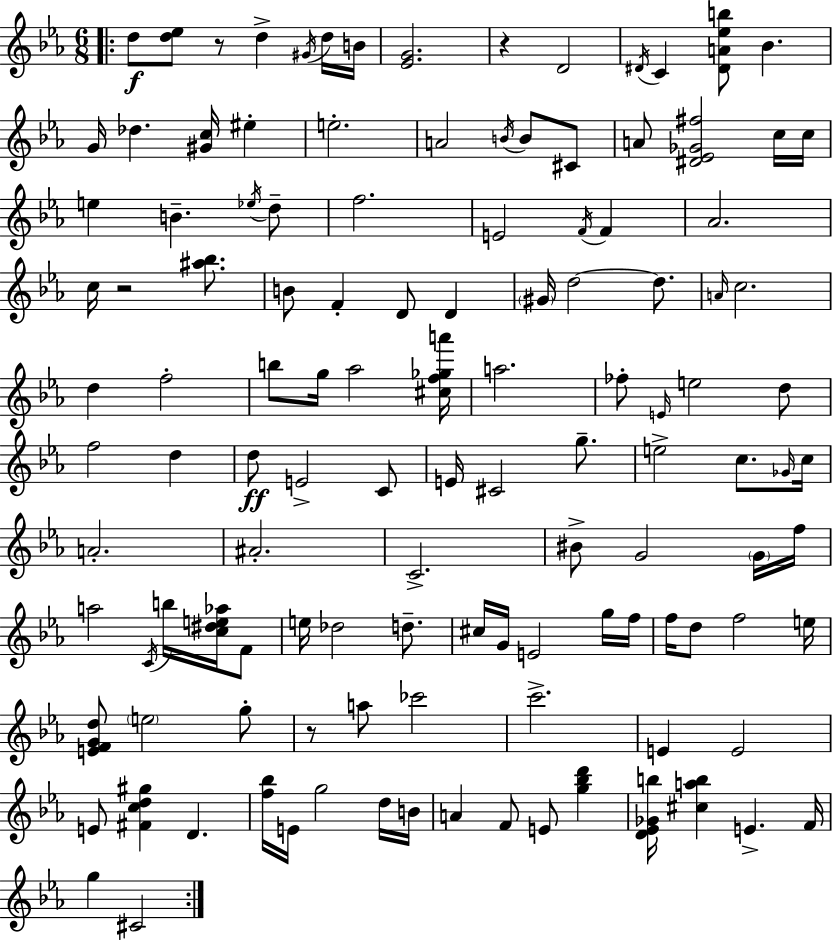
D5/e [D5,Eb5]/e R/e D5/q {G#4/s} D5/s B4/s [Eb4,G4]/h. R/q D4/h {D#4/s} C4/q [D#4,A4,Eb5,B5]/e Bb4/q. G4/s Db5/q. [G#4,C5]/s E#5/q E5/h. A4/h {B4/s} B4/e C#4/e A4/e [D#4,Eb4,Gb4,F#5]/h C5/s C5/s E5/q B4/q. {Eb5/s} D5/e F5/h. E4/h {F4/s} F4/q Ab4/h. C5/s R/h [A#5,Bb5]/e. B4/e F4/q D4/e D4/q G#4/s D5/h D5/e. {A4/s} C5/h. D5/q F5/h B5/e G5/s Ab5/h [C#5,F5,Gb5,A6]/s A5/h. Fb5/e {E4/s} E5/h D5/e F5/h D5/q D5/e E4/h C4/e E4/s C#4/h G5/e. E5/h C5/e. {Gb4/s} C5/s A4/h. A#4/h. C4/h. B#4/e G4/h G4/s F5/s A5/h {C4/s} B5/s [C5,D#5,E5,Ab5]/s F4/e E5/s Db5/h D5/e. C#5/s G4/s E4/h G5/s F5/s F5/s D5/e F5/h E5/s [E4,F4,G4,D5]/e E5/h G5/e R/e A5/e Cb6/h C6/h. E4/q E4/h E4/e [F#4,C5,D5,G#5]/q D4/q. [F5,Bb5]/s E4/s G5/h D5/s B4/s A4/q F4/e E4/e [G5,Bb5,D6]/q [D4,Eb4,Gb4,B5]/s [C#5,A5,B5]/q E4/q. F4/s G5/q C#4/h